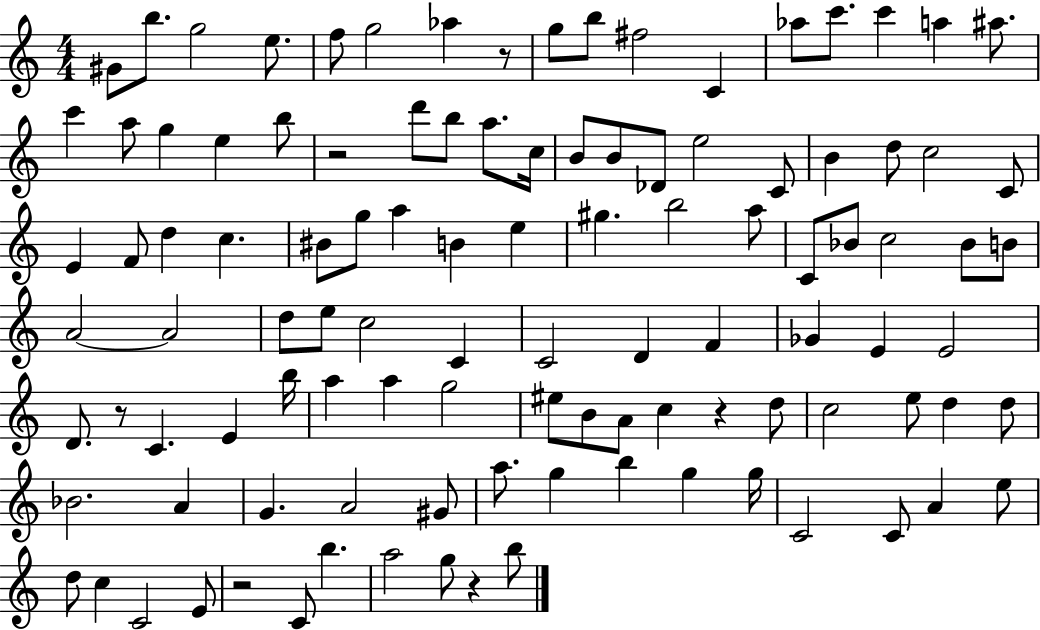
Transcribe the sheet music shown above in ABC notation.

X:1
T:
M:4/4
L:1/8
K:C
^G b3/2 =g4 e3/2 | f g4 _a2 z | g b ^f4 C2 | _a c'3/2 c'2 =a2 ^a3/2 |
c'2 a g2 e2 b | z4 d' b a3/2 c/2 | B B _D e4 C | B2 d c4 C |
E2 F d2 c3 | ^B g a2 =B2 e2 | ^g3 b4 a | C _B c4 _B =B |
A4- A4 | d e c4 C2 | C4 D2 F2 | _G2 E2 E4 |
D3/2 z C3 E2 b/2 | a2 a2 g4 | ^e B A c2 z2 d | c4 e d2 d |
_B6 A2 | G3 A4 ^G | a3/2 g2 b2 g2 g/2 | C4 C A2 e |
d c2 C4 E | z4 C b3 | a4 g z2 b |]